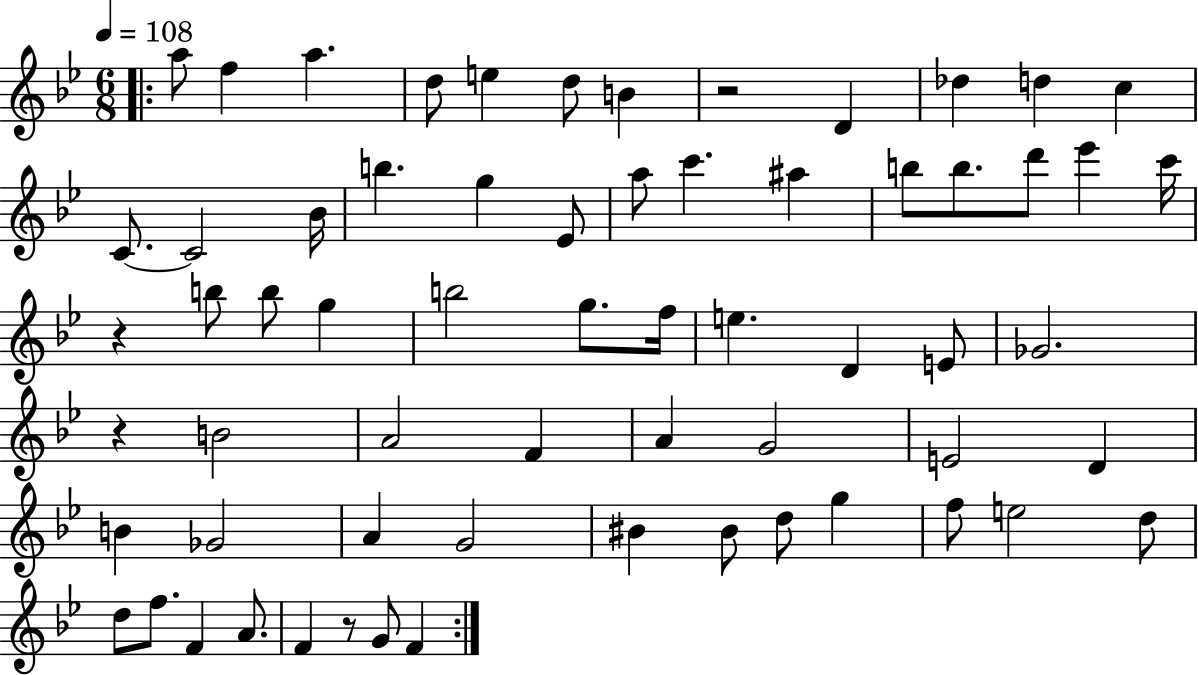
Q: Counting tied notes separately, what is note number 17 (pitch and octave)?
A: Eb4